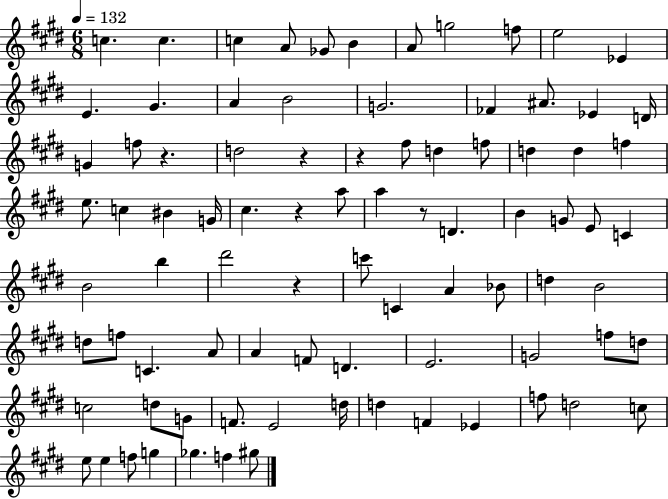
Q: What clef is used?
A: treble